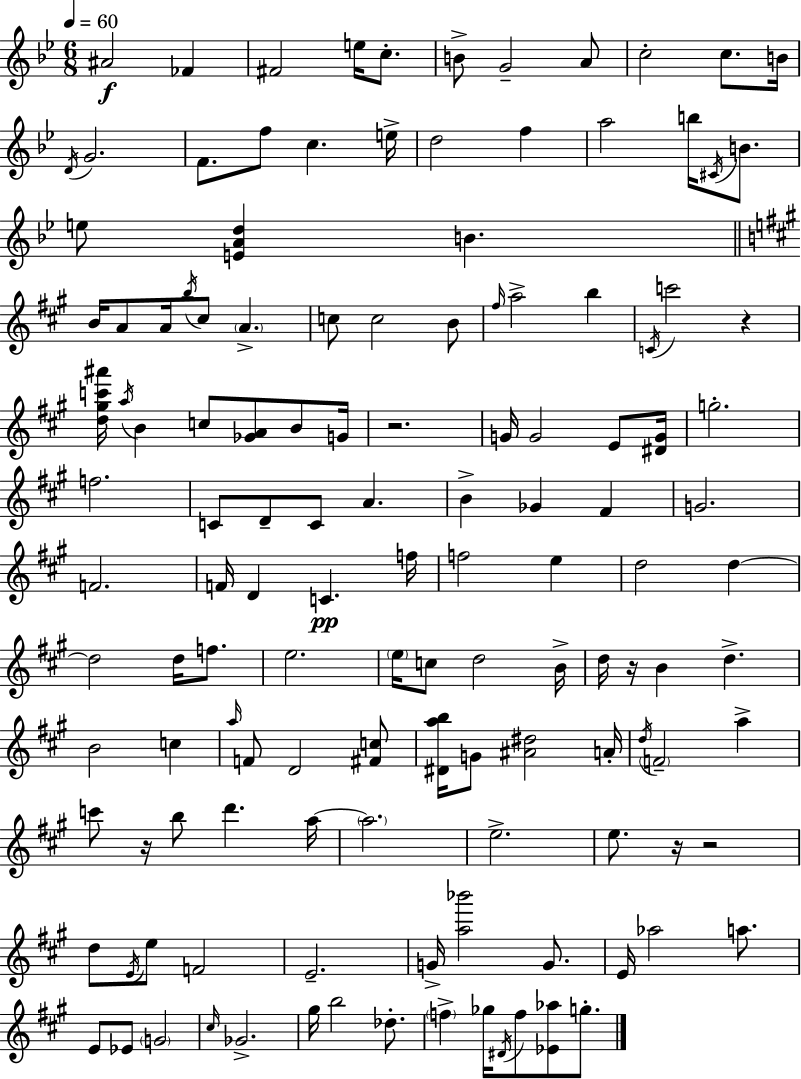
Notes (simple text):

A#4/h Fb4/q F#4/h E5/s C5/e. B4/e G4/h A4/e C5/h C5/e. B4/s {D4/s} G4/h. F4/e. F5/e C5/q. E5/s D5/h F5/q A5/h B5/s {C#4/s} B4/e. E5/e [E4,A4,D5]/q B4/q. B4/s A4/e A4/s {B5/s} C#5/e A4/q. C5/e C5/h B4/e {F#5/s} A5/h B5/q {C4/s} C6/h R/q [D5,G#5,C6,A#6]/s {A5/s} B4/q C5/e [Gb4,A4]/e B4/e G4/s R/h. G4/s G4/h E4/e [D#4,G4]/s G5/h. F5/h. C4/e D4/e C4/e A4/q. B4/q Gb4/q F#4/q G4/h. F4/h. F4/s D4/q C4/q. F5/s F5/h E5/q D5/h D5/q D5/h D5/s F5/e. E5/h. E5/s C5/e D5/h B4/s D5/s R/s B4/q D5/q. B4/h C5/q {A5/s} F4/e D4/h [F#4,C5]/e [D#4,A5,B5]/s G4/e [A#4,D#5]/h A4/s {D5/s} F4/h A5/q C6/e R/s B5/e D6/q. A5/s A5/h. E5/h. E5/e. R/s R/h D5/e {E4/s} E5/e F4/h E4/h. G4/s [A5,Bb6]/h G4/e. E4/s Ab5/h A5/e. E4/e Eb4/e G4/h {C#5/s} Gb4/h. G#5/s B5/h Db5/e. F5/q Gb5/s {D#4/s} F5/e [Eb4,Ab5]/e G5/e.